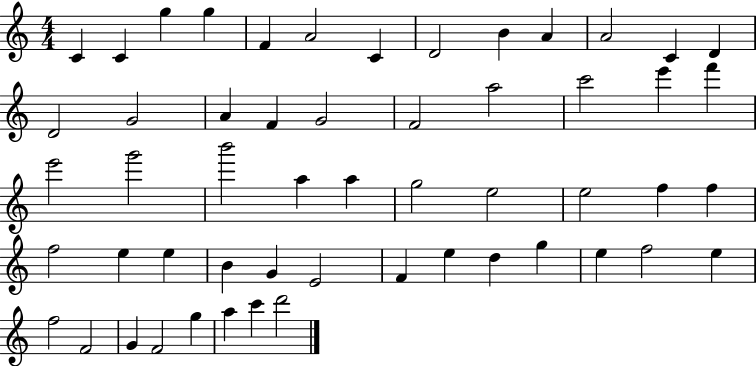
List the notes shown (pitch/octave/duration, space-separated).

C4/q C4/q G5/q G5/q F4/q A4/h C4/q D4/h B4/q A4/q A4/h C4/q D4/q D4/h G4/h A4/q F4/q G4/h F4/h A5/h C6/h E6/q F6/q E6/h G6/h B6/h A5/q A5/q G5/h E5/h E5/h F5/q F5/q F5/h E5/q E5/q B4/q G4/q E4/h F4/q E5/q D5/q G5/q E5/q F5/h E5/q F5/h F4/h G4/q F4/h G5/q A5/q C6/q D6/h